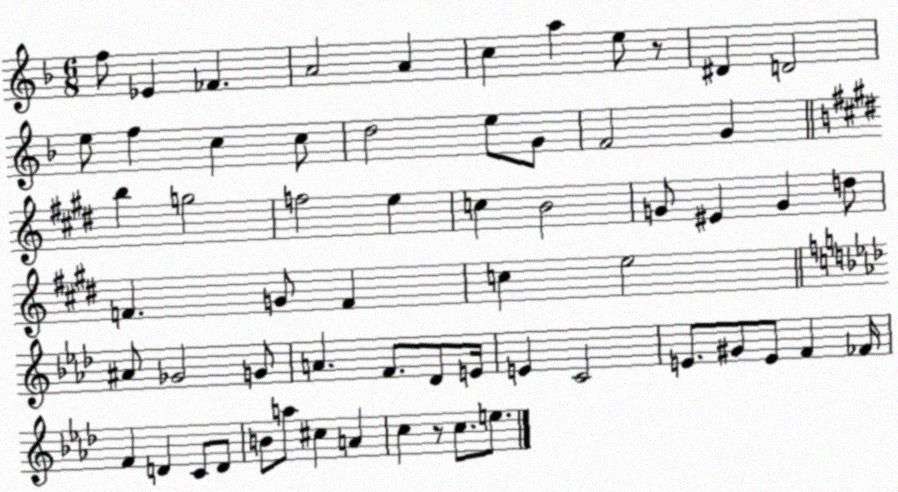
X:1
T:
M:6/8
L:1/8
K:F
f _E2 _F3 | A4 A2 | c2 a2 e z | ^D2 =D4 |
e f2 c2 c | d4 e G | F4 G2 ||
K:E
b2 =g4 | =f4 e2 | =c2 B4 | =G ^E2 =G2 =d |
=F3 =G =F2 | =c2 e4 ||
K:Fm
^A _G4 =G | =A3 F3/2 D =E/2 | =E2 C4 | =E3/2 ^G =E F2 _F/2 |
F2 =D2 C =D | =B =a ^c2 =A2 | c2 z c3/2 =e3/2 |]